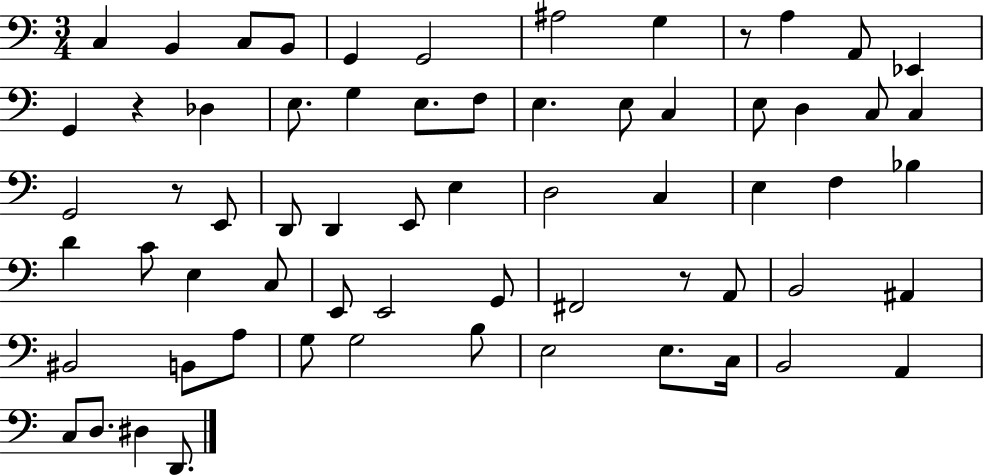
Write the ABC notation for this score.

X:1
T:
M:3/4
L:1/8
K:C clef=bass
C,2 B,,2 C, B,, | G,,2 G,,4 | ^A,4 G,2 | z A,2 A,, _E,,2 |
G,,2 z2 _D,2 | E,3/2 G,2 E,3/2 F, | E,3 E, C,2 | E, D,2 C, C,2 |
G,,4 z E,, | D,, D,,2 E,, E,2 | D,4 C,2 | E,2 F,2 _B,2 |
D2 C E,2 C, | E,, E,,4 G,, | ^F,,4 z A,, | B,,4 ^A,,2 |
^B,,4 =B,, A, | G, G,4 B, | E,4 E,3/2 C,/2 | B,,4 A,,2 |
C, D,3/2 ^D,2 =D,,3/2 |]